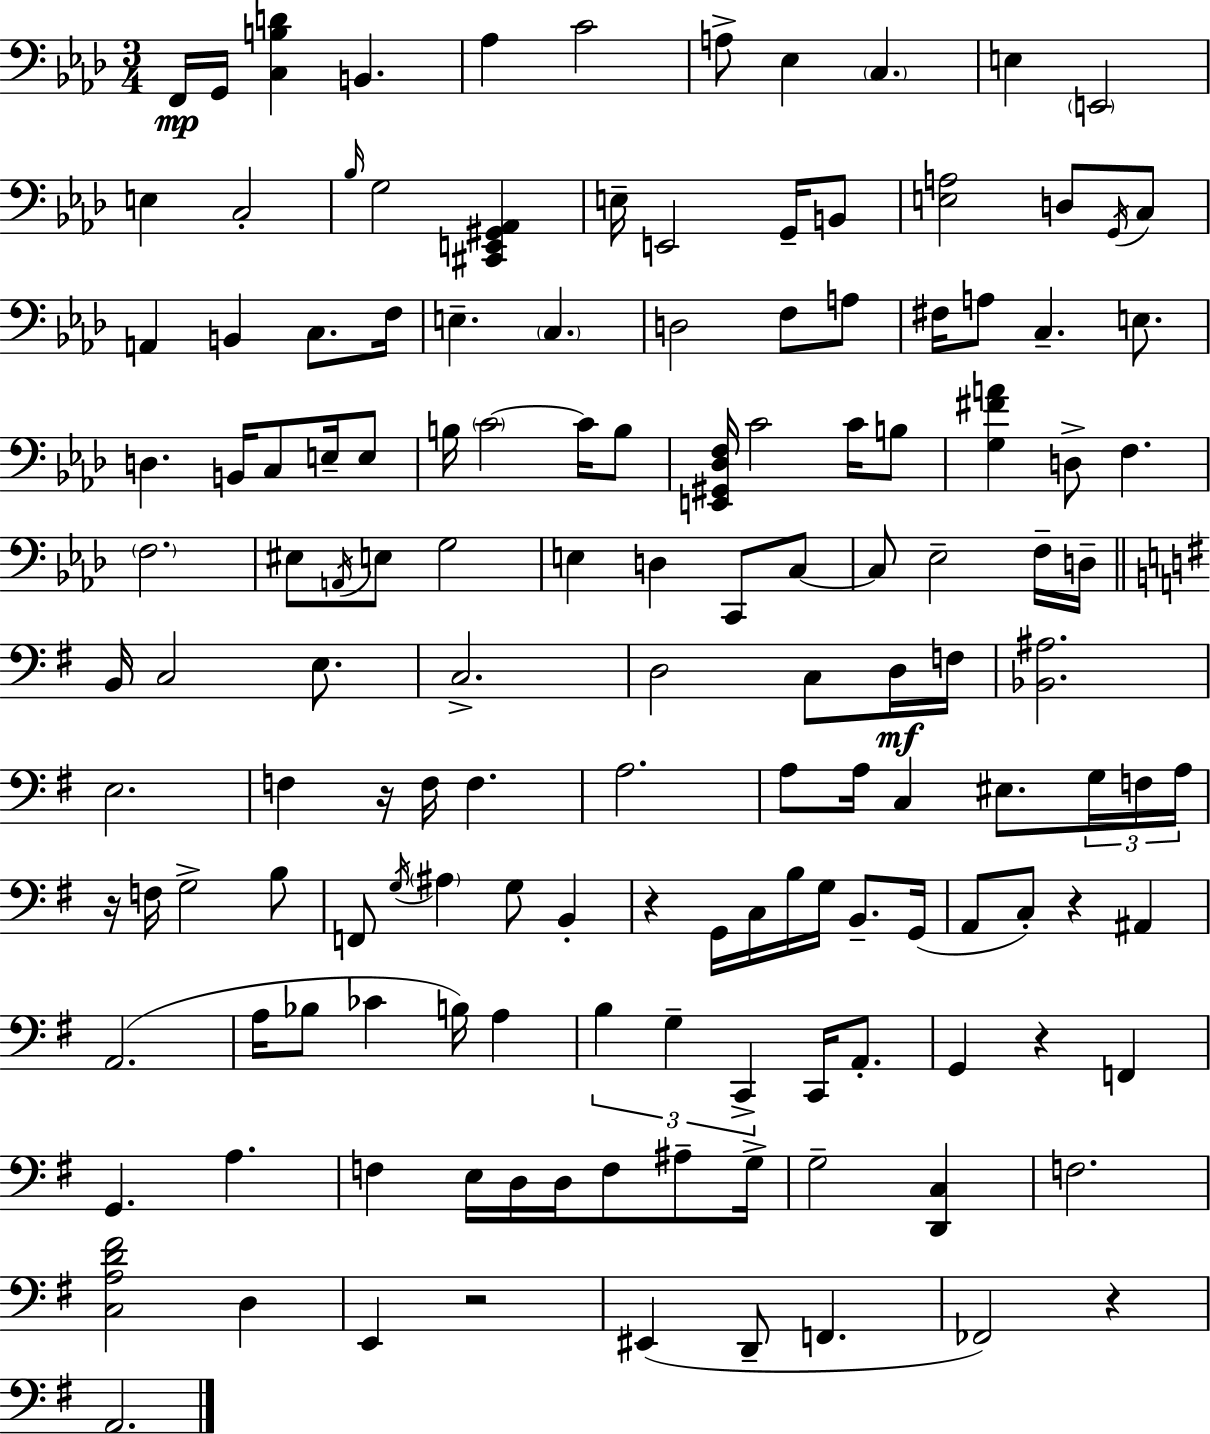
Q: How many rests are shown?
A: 7